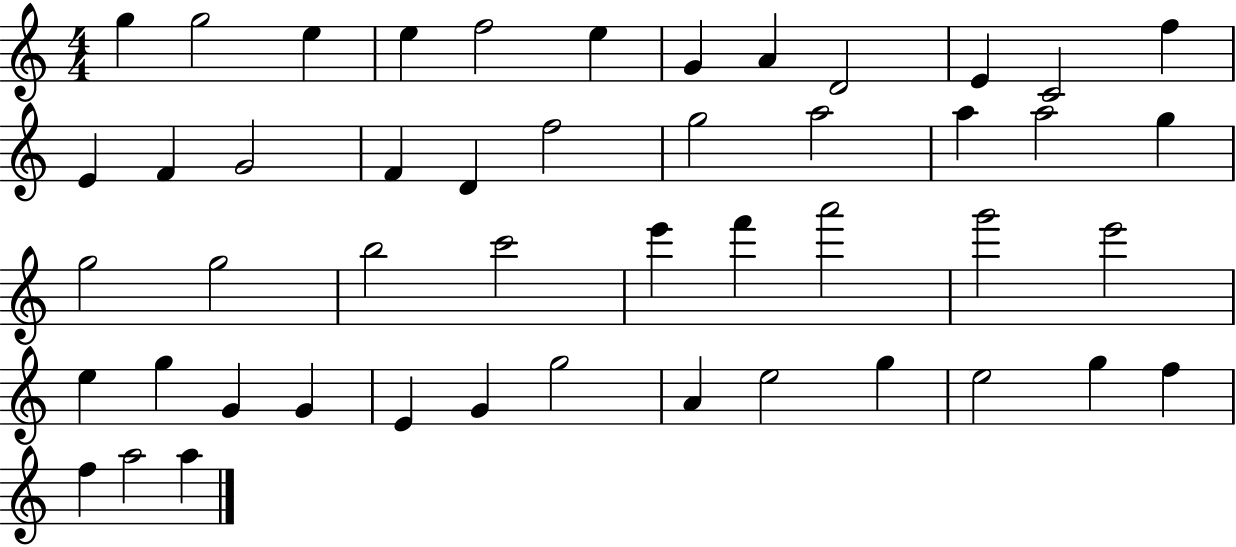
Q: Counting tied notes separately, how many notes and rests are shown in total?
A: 48